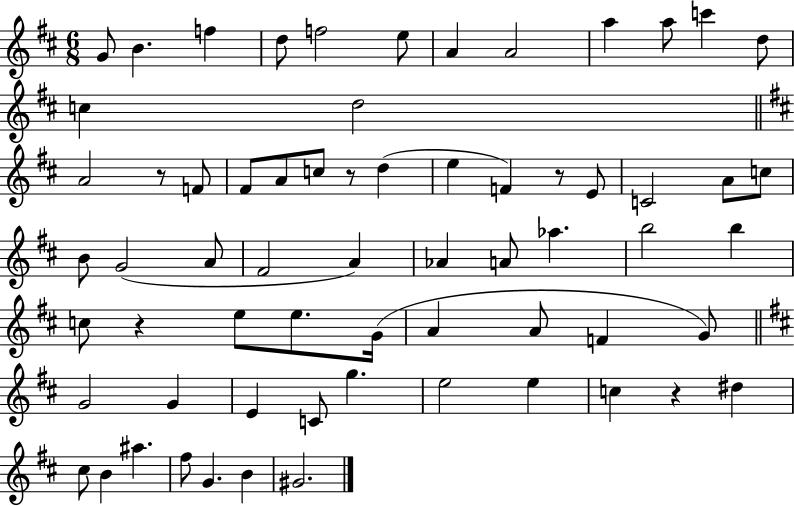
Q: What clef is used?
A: treble